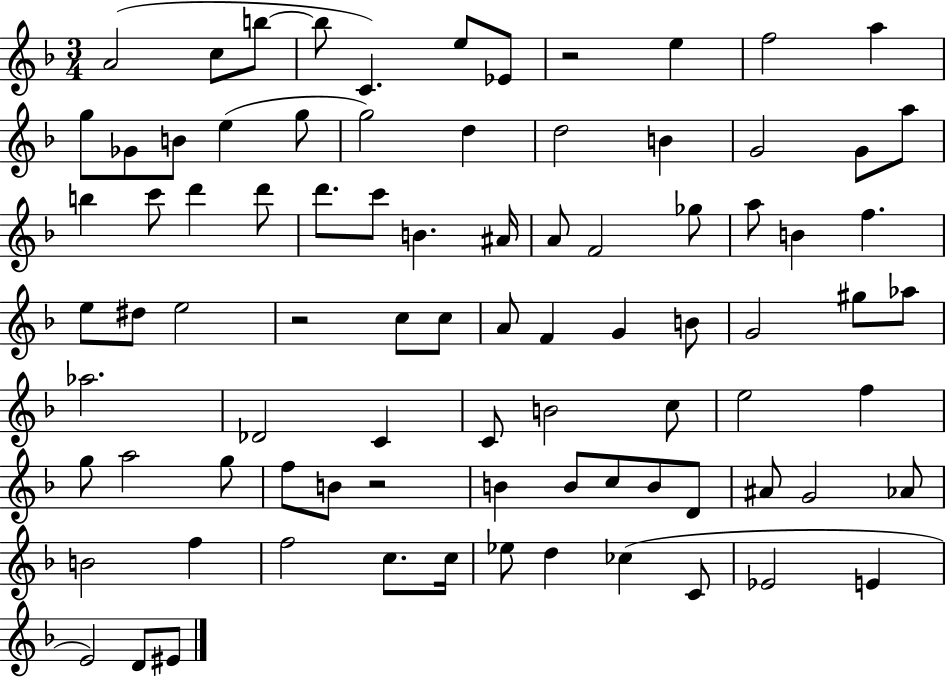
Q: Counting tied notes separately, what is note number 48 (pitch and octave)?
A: Ab5